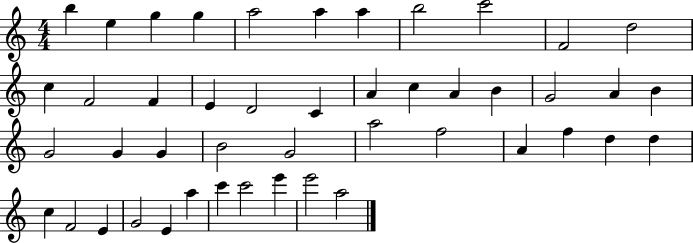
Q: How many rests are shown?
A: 0